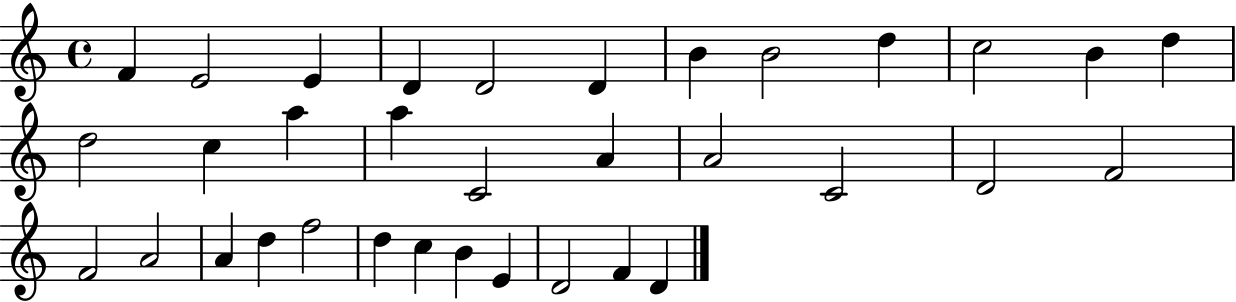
F4/q E4/h E4/q D4/q D4/h D4/q B4/q B4/h D5/q C5/h B4/q D5/q D5/h C5/q A5/q A5/q C4/h A4/q A4/h C4/h D4/h F4/h F4/h A4/h A4/q D5/q F5/h D5/q C5/q B4/q E4/q D4/h F4/q D4/q